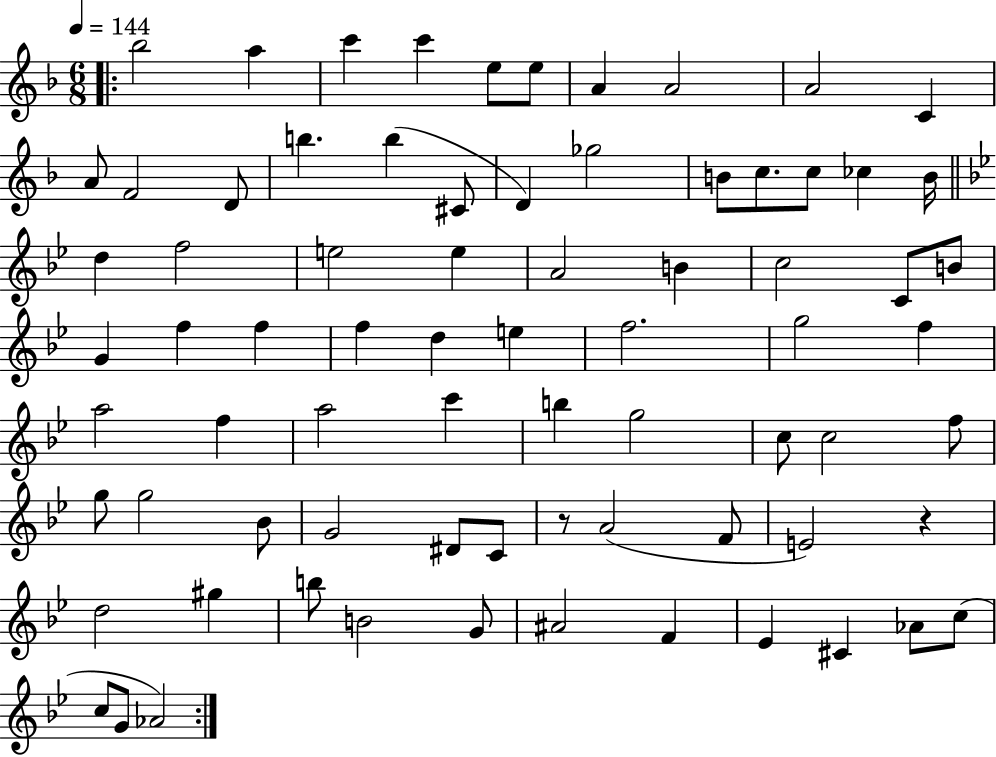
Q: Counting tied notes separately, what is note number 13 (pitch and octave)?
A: D4